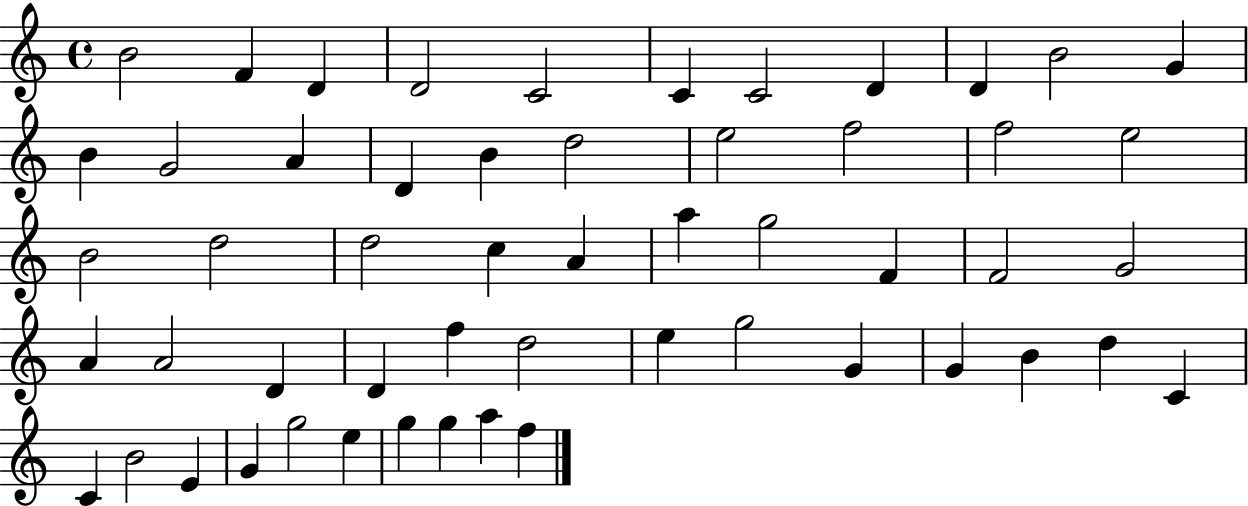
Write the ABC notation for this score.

X:1
T:
M:C
L:1/8
K:C
B4 F2 D2 | D4 C4 | C2 C4 D2 | D2 B4 G2 |
B2 G4 A2 | D2 B2 d4 | e4 f4 | f4 e4 |
B4 d4 | d4 c2 A2 | a2 g4 F2 | F4 G4 |
A2 A4 D2 | D2 f2 d4 | e2 g4 G2 | G2 B2 d2 C2 |
C2 B4 E2 | G2 g4 e2 | g2 g2 a2 f2 |]